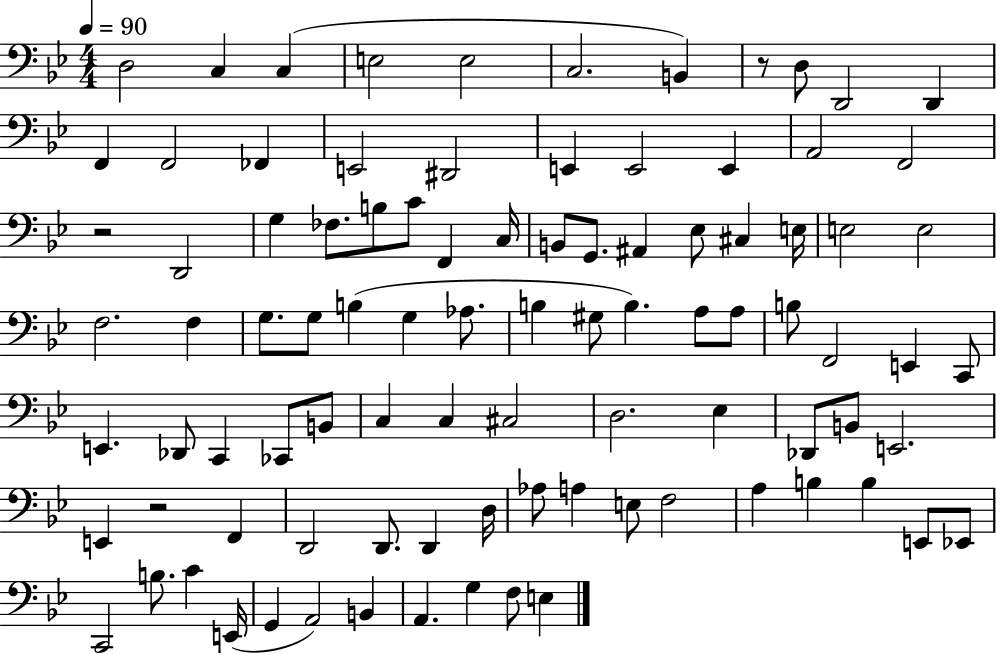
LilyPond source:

{
  \clef bass
  \numericTimeSignature
  \time 4/4
  \key bes \major
  \tempo 4 = 90
  d2 c4 c4( | e2 e2 | c2. b,4) | r8 d8 d,2 d,4 | \break f,4 f,2 fes,4 | e,2 dis,2 | e,4 e,2 e,4 | a,2 f,2 | \break r2 d,2 | g4 fes8. b8 c'8 f,4 c16 | b,8 g,8. ais,4 ees8 cis4 e16 | e2 e2 | \break f2. f4 | g8. g8 b4( g4 aes8. | b4 gis8 b4.) a8 a8 | b8 f,2 e,4 c,8 | \break e,4. des,8 c,4 ces,8 b,8 | c4 c4 cis2 | d2. ees4 | des,8 b,8 e,2. | \break e,4 r2 f,4 | d,2 d,8. d,4 d16 | aes8 a4 e8 f2 | a4 b4 b4 e,8 ees,8 | \break c,2 b8. c'4 e,16( | g,4 a,2) b,4 | a,4. g4 f8 e4 | \bar "|."
}